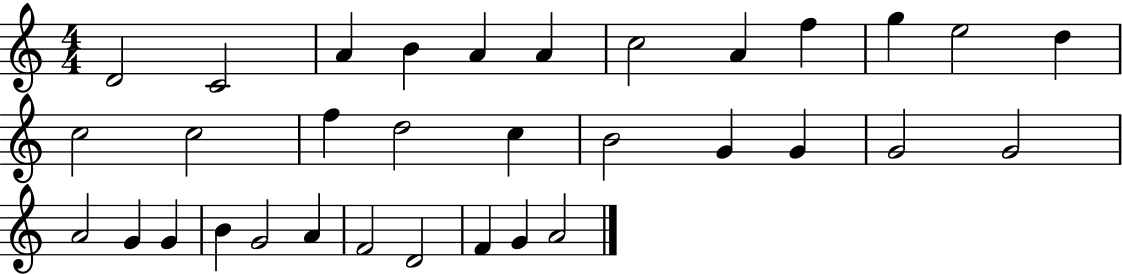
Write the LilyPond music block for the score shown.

{
  \clef treble
  \numericTimeSignature
  \time 4/4
  \key c \major
  d'2 c'2 | a'4 b'4 a'4 a'4 | c''2 a'4 f''4 | g''4 e''2 d''4 | \break c''2 c''2 | f''4 d''2 c''4 | b'2 g'4 g'4 | g'2 g'2 | \break a'2 g'4 g'4 | b'4 g'2 a'4 | f'2 d'2 | f'4 g'4 a'2 | \break \bar "|."
}